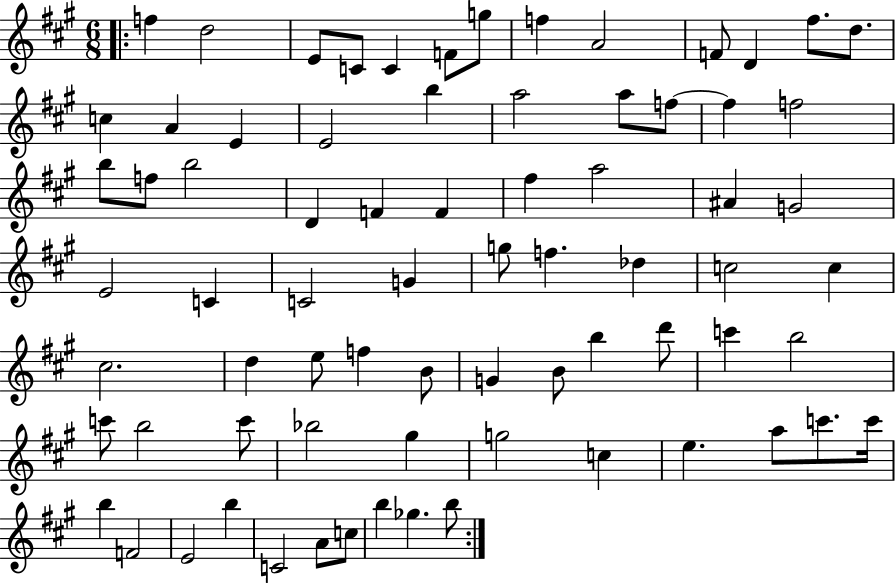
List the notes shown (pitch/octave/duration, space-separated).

F5/q D5/h E4/e C4/e C4/q F4/e G5/e F5/q A4/h F4/e D4/q F#5/e. D5/e. C5/q A4/q E4/q E4/h B5/q A5/h A5/e F5/e F5/q F5/h B5/e F5/e B5/h D4/q F4/q F4/q F#5/q A5/h A#4/q G4/h E4/h C4/q C4/h G4/q G5/e F5/q. Db5/q C5/h C5/q C#5/h. D5/q E5/e F5/q B4/e G4/q B4/e B5/q D6/e C6/q B5/h C6/e B5/h C6/e Bb5/h G#5/q G5/h C5/q E5/q. A5/e C6/e. C6/s B5/q F4/h E4/h B5/q C4/h A4/e C5/e B5/q Gb5/q. B5/e